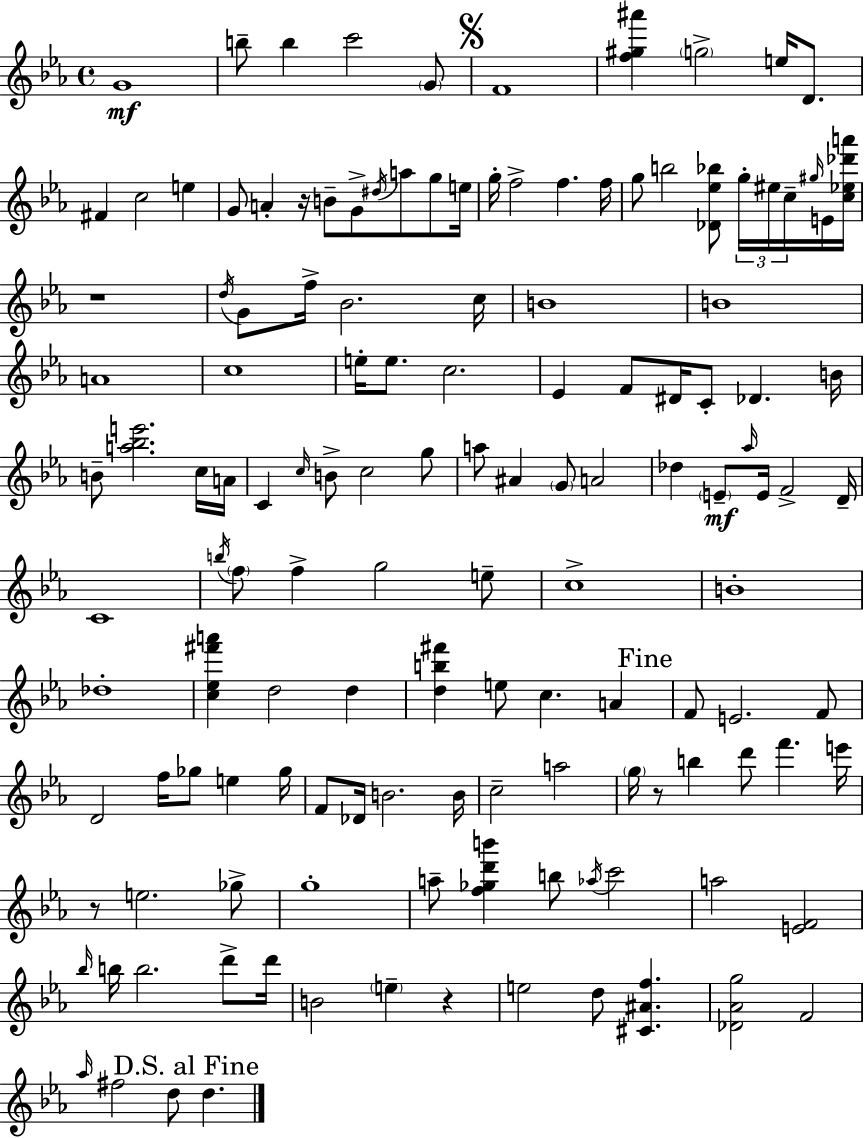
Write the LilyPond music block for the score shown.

{
  \clef treble
  \time 4/4
  \defaultTimeSignature
  \key ees \major
  g'1\mf | b''8-- b''4 c'''2 \parenthesize g'8 | \mark \markup { \musicglyph "scripts.segno" } f'1 | <f'' gis'' ais'''>4 \parenthesize g''2-> e''16 d'8. | \break fis'4 c''2 e''4 | g'8 a'4-. r16 b'8-- g'8-> \acciaccatura { dis''16 } a''8 g''8 e''16 | g''16-. f''2-> f''4. f''16 | g''8 b''2 <des' ees'' bes''>8 \tuplet 3/2 { g''16-. eis''16 c''16-- } \grace { gis''16 } e'16 <c'' ees'' des''' a'''>16 | \break r1 | \acciaccatura { d''16 } g'8 f''16-> bes'2. c''16 | b'1 | b'1 | \break a'1 | c''1 | e''16-. e''8. c''2. | ees'4 f'8 dis'16 c'8-. des'4. b'16 | \break b'8-- <a'' bes'' e'''>2. c''16 a'16 | c'4 \grace { c''16 } b'8-> c''2 g''8 | a''8 ais'4 \parenthesize g'8 a'2 | des''4 \parenthesize e'8--\mf \grace { aes''16 } e'16 f'2-> d'16-- | \break c'1 | \acciaccatura { b''16 } \parenthesize f''8 f''4-> g''2 e''8-- | c''1-> | b'1-. | \break des''1-. | <c'' ees'' fis''' a'''>4 d''2 d''4 | <d'' b'' fis'''>4 e''8 c''4. a'4 | \once \override Score.RehearsalMark.break-visibility = #begin-of-line-invisible \once \override Score.RehearsalMark.self-alignment-X = #RIGHT \mark "Fine" f'8 e'2. f'8 | \break d'2 f''16 ges''8 e''4 ges''16 | f'8 des'16 b'2. b'16 | c''2-- a''2 | \parenthesize g''16 r8 b''4 d'''8 f'''4. e'''16 | \break r8 e''2. ges''8-> | g''1-. | a''8-- <f'' ges'' d''' b'''>4 b''8 \acciaccatura { aes''16 } c'''2 | a''2 <e' f'>2 | \break \grace { bes''16 } b''16 b''2. d'''8-> d'''16 | b'2 \parenthesize e''4-- r4 | e''2 d''8 <cis' ais' f''>4. | <des' aes' g''>2 f'2 | \break \grace { aes''16 } fis''2 d''8 d''4. | \once \override Score.RehearsalMark.break-visibility = #begin-of-line-invisible \once \override Score.RehearsalMark.self-alignment-X = #RIGHT \mark "D.S. al Fine" \bar "|."
}